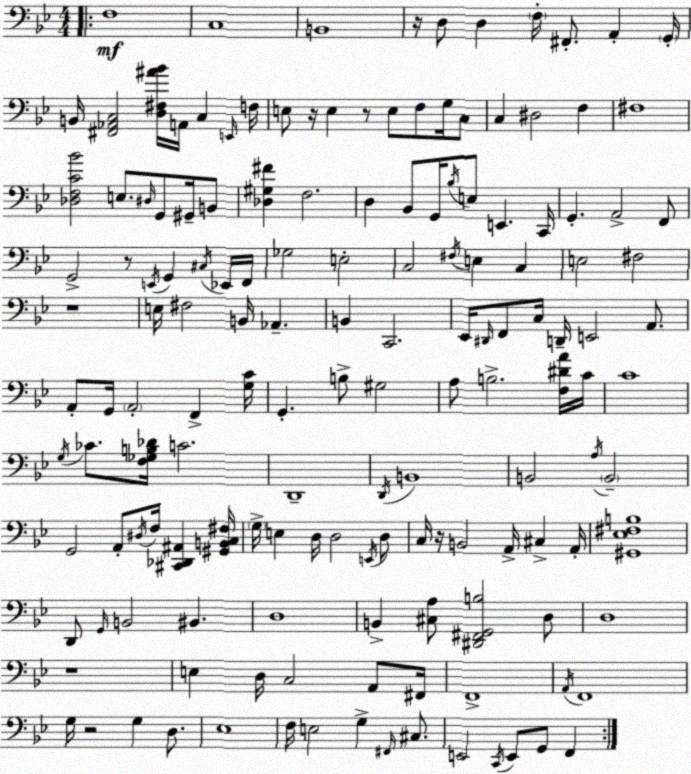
X:1
T:
M:4/4
L:1/8
K:Bb clef=bass
|: !mf!F,8 | C,8 | =B,,8 | z/2 D, D,2 .F,/2 .^F,,3/2 .A,,2 .G,,/2 |
=B,,/2 [^F,,_A,,C,]4 [D,^F,^A_B]/2 =A,,/2 C,2 {=E,,/2} =F,/2 | =E, z/2 =E,2 z =E, F, G,/2 C, | C,2 ^D,4 F,2 | ^F,8 |
[_D,F,CB]4 =E,3/2 {^D,/2} G,, !tenuto!^G,,/2 =B,, | [_D,^G,^F]2 =F,6 | D,2 B,, G,,/2 {/B,/2} =E, =E,,3 C,,/2 | .G,,3 !accent!A,,4 F,, |
!accent!G,,4 z {/=E,,/2} G,,2 {/^C,/2} _E,,/2 F,,/2 | _G,4 .=E,4 | C,4 {/^F,/2} =E,2 C,2 | =E,4 ^F,4 |
z8 | =E,/2 ^F,4 =B,,/2 !tenuto!_A,,3 | =B,,2 C,,6 | E,,/2 {^D,,/2} F,, C,/2 !tenuto!=D,,/2 =E,,4 A,,3/2 |
.A,, G,,/2 .A,,4 !accent!F,,2 [G,C]/2 | .G,,3 !accent!=B, ^G,4 | A, !accent!=B,6 [F,^DA]/2 C/2 | C8 |
{/G,/2} _C3/2 [F,_G,=B,_D]/2 =C6 | !tenuto!D,,8 | {/D,,/2} =B,,8 | =B,,4 {/A,/2} !tenuto!=B,,4 |
G,,4 .A,, {/^D,/2} F,/2 [^C,,_D,,^A,,]2 [^G,,=B,,=C,^F,]/2 | !accent!G,/2 =E,2 D,/2 D,4 {/=E,,/2} D, | C,/2 z/2 =B,,4 !accent!A,,/2 !accent!^C,2 .A,,/2 | [^G,,E,^F,=B,]8 |
D,, {G,,/2} =B,,4 ^B,,3 | D,8 | !accent!=B,,2 [^C,A,] [^D,,^F,,G,,=B,]4 =D, | D,8 |
z8 | =E,2 D,/2 C,4 A,, ^F,,/2 | !accent!F,,8 | {/A,,/2} F,,8 |
G,/2 z4 G,2 D,3/2 | E,8 | F,/2 =E,4 !accent!G,2 {^F,,/2} ^C,3/2 | =E,,4 {/C,,/2} =E,, G,, F,,2 :|